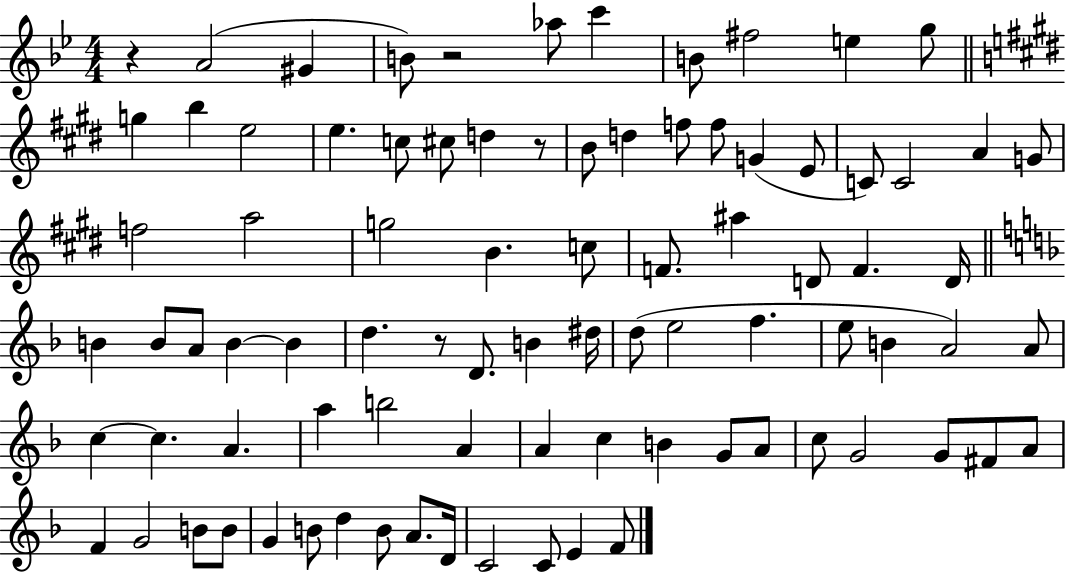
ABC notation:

X:1
T:
M:4/4
L:1/8
K:Bb
z2 (A4 ^G2 | =B) z4 _a c'2 | =B ^f4 =e2 g ||
K:E
=g2 b2 e4 | e3 =c ^c =d2 z | B =d2 =f =f (=G2 E | =C) =C4 A2 =G |
=f4 a4 | =g4 B3 =c | =F3/2 ^a2 =D =F3 =D/2 ||
K:F
=B2 =B A =B2- =B2 | d3 z D3/2 =B2 ^d/2 | (d e4 f3 | e =B2 A4) A |
c2- c3 A3 | a2 =b4 A2 | A2 c2 =B2 G A | c G4 G ^F A |
F2 G4 =B =B | G2 =B d2 =B A3/2 D/2 | C4 C E2 F |]